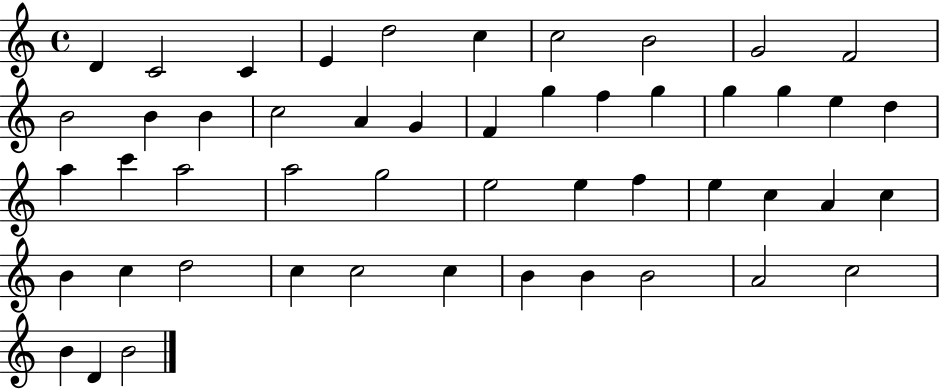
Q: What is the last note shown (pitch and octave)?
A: B4